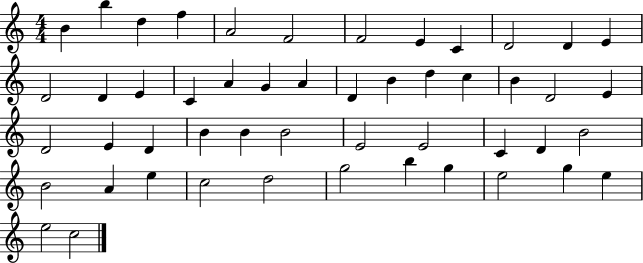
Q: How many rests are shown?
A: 0